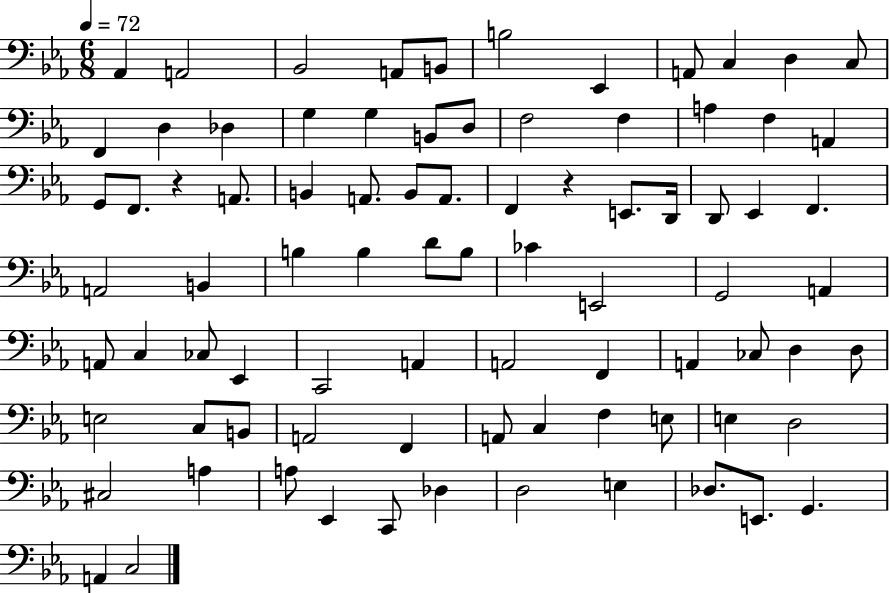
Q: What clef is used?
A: bass